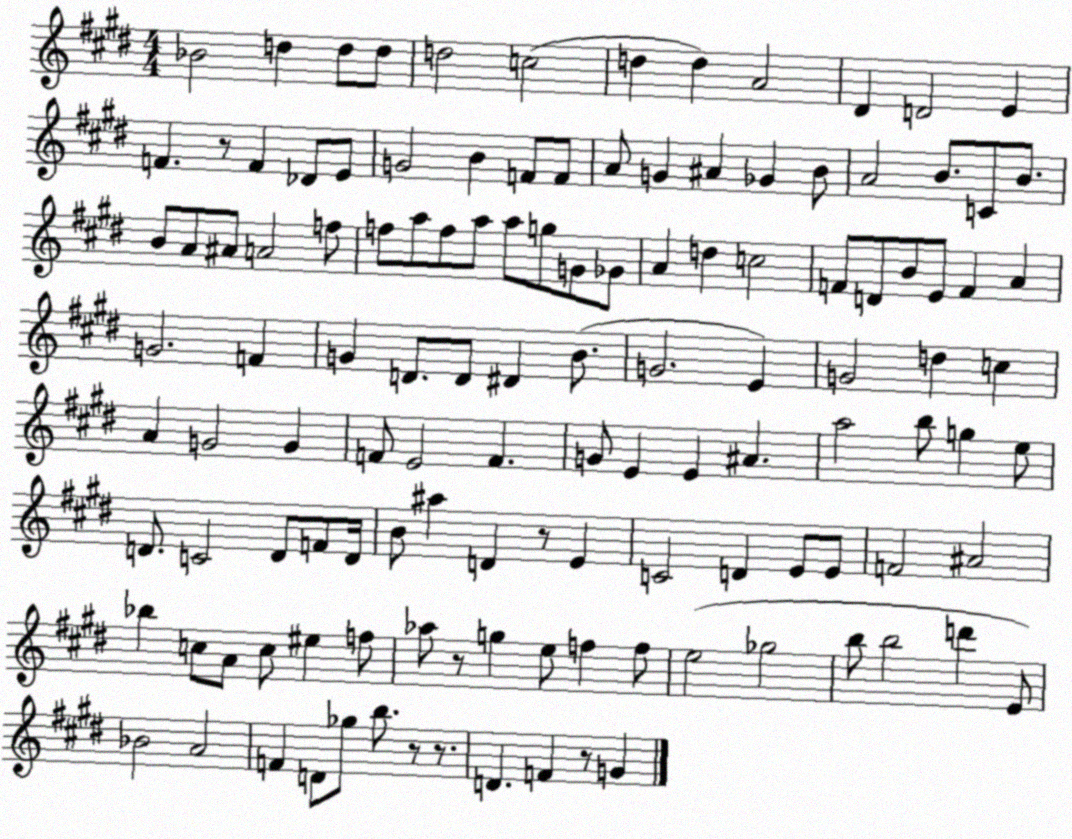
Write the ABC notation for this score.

X:1
T:
M:4/4
L:1/8
K:E
_B4 =d2 =d =d | =d4 (=c4 | =d2 =d2) A4 | D2 =D4 E2 |
=F3 z =F2 _D E | =G4 B2 =F =F | A =G2 ^A2 _G2 B | A4 B3/2 =C B3/2 |
B A ^A =A4 =f | =f a =f a a =g =G _G | A2 =d2 =c4 | =F =D B E =F2 A2 |
=G6 =F2 | =G2 =D3/2 =D ^D2 (B3/2 | =G6 E2) | =G4 =d2 =c2 |
A2 =G4 =G2 | =F E4 =F3 | =G E2 E2 ^A3 | a4 b =g2 e |
=D3/2 =C4 =D =F =D/2 | B ^a2 =D2 z E2 | =C4 =D2 E E | =F4 ^A4 |
_b2 =c A =c ^e2 =f | _a z =g2 e =f2 =f | (e4 _g4 | b b4 =d'2 E) |
_B4 A4 | =F2 =D _g b3/2 z z3/2 | =D3 =F2 z =G2 |]